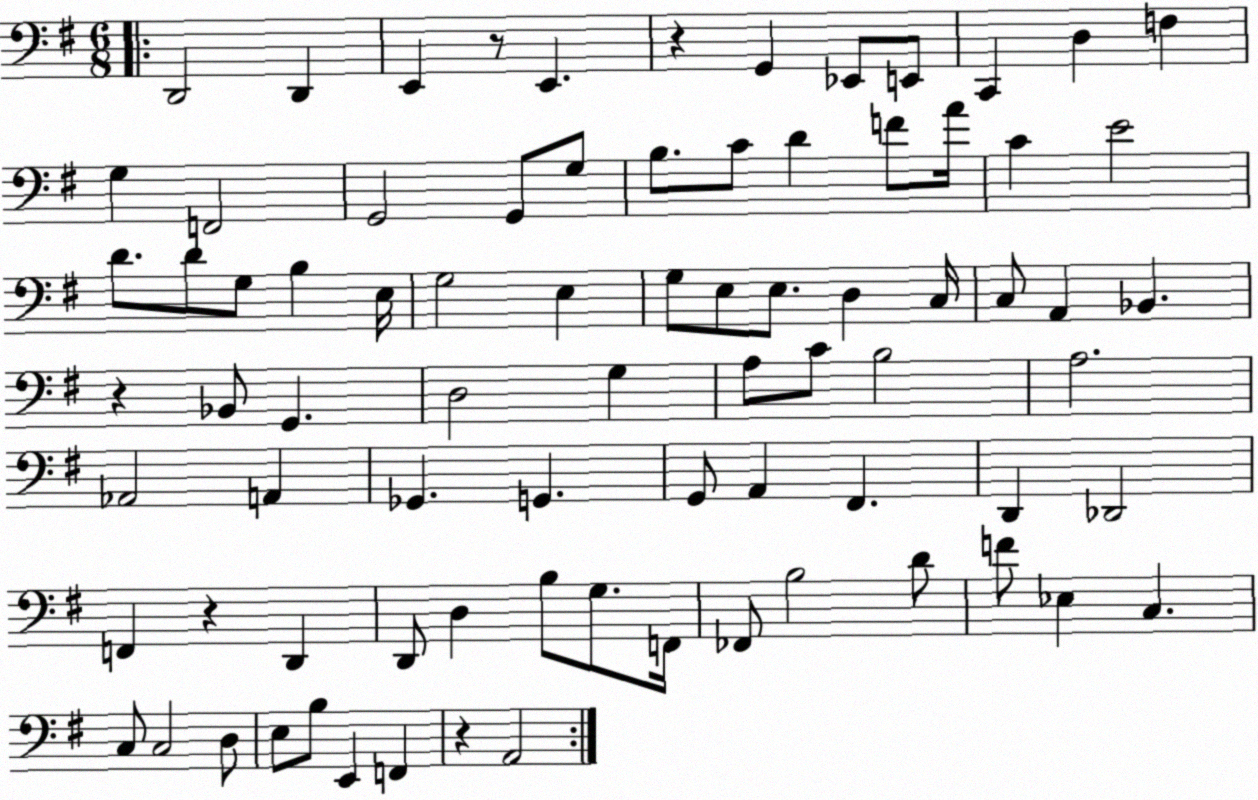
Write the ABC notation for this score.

X:1
T:
M:6/8
L:1/8
K:G clef=bass
|: D,,4 D,,2 | E,,2 z E,,3 | z2 G,,2 _E,, =E,, | C,,2 D,2 =F,2 |
G,2 =F,,4 | G,,4 G,, G, | B,3/2 C D2 =F A/2 | C2 E4 |
D3/2 D G, B,2 E,/2 | G,4 E,2 | G, E, E,3/2 D,2 C,/2 | C, A,,2 _B,,3 |
z2 _B,, G,,3 | D,4 G,2 | A, C B,4 | A,6 |
_A,,4 =A,,2 | _G,,3 =G,,3 | G,, A,,2 F,,3 | D,,2 _D,,4 |
=F,,2 z2 D,,2 | D,, D,2 B, G,3/2 =F,,/2 | _F,, B,4 D | =F _E,2 C,3 |
C, C,4 D, | E, B, E,,2 =F,,2 | z2 A,,4 :|